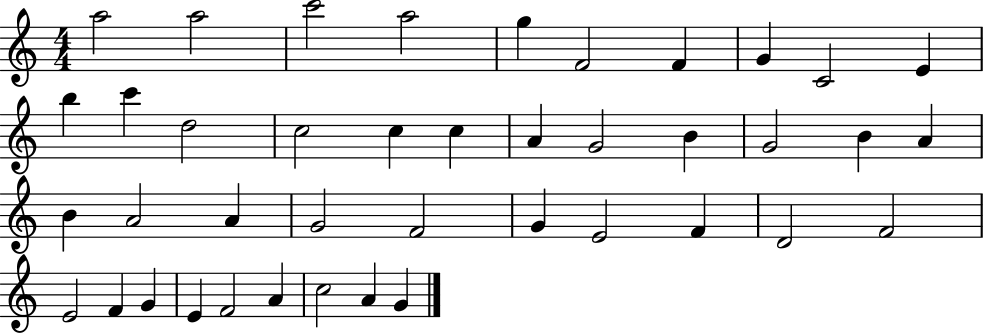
A5/h A5/h C6/h A5/h G5/q F4/h F4/q G4/q C4/h E4/q B5/q C6/q D5/h C5/h C5/q C5/q A4/q G4/h B4/q G4/h B4/q A4/q B4/q A4/h A4/q G4/h F4/h G4/q E4/h F4/q D4/h F4/h E4/h F4/q G4/q E4/q F4/h A4/q C5/h A4/q G4/q